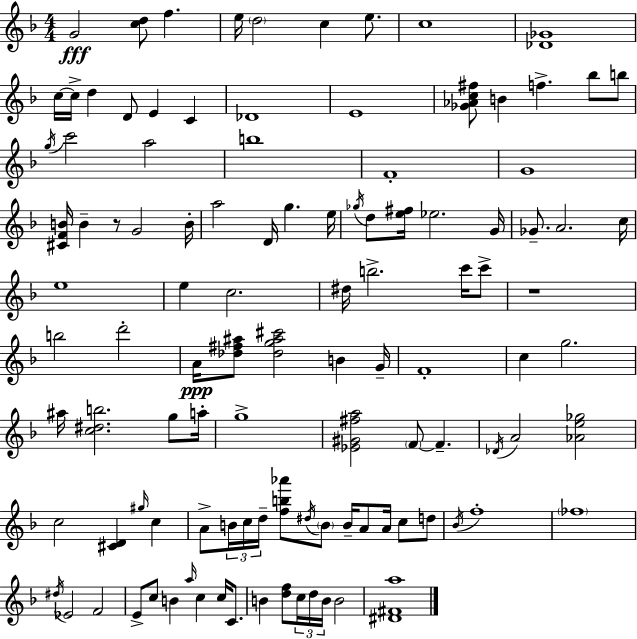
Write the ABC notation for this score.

X:1
T:
M:4/4
L:1/8
K:Dm
!fff!G4 [cd] f3 | e/2 d4 c2 e3/2 | c8 | [_D_G]8 |
c/2- !accent!c/2 d2 D E2 C2 | _D8 | E8 | [_G_Ac^f] =B2 !accent!=f3 _b =b |
{/g/2} c'4 a4 | =b8 | .F8 | G8 |
[^CF=B]/2 !tenuto!=B2 z G4 .=B/2 | a4 D/2 g3 e/2 | {/_g/2} d [e^f]/2 _e6 =G/2 | !tenuto!_G3/2 A6 c/2 |
e8 | e2 c6 | ^d/2 !accent!=b6 c'/2 !accent!c' | z8 |
=b4 .d'4 | !ppp!A/2 [_d^f^a] [_dg^a^c']4 =B2 !tenuto!G/2 | .F8 | c2 g6 |
^a/2 [c^d=b]6 g .=a/2 | !accent!g8 | [_E^G^fa]4 =F- !tenuto!=F3 | {/_D/2} A4 [_Ae_g]4 |
c4 [^CD]2 {^g/2} =c2 | !accent!A (3=B/2 c/2 !tenuto!d/2 [f=b_a'] {/^d/2} =B !tenuto!=B/2 =A =A/2 c =d | {/B/2} .f8 | _f8 |
{/^d/2} _E4 F4 | !accent!E c =B2 {a/2} c2 c/2 C3/2 | =B2 [df] (3c/2 d/2 =B/2 =B4 | [^D^Fa]8 |]